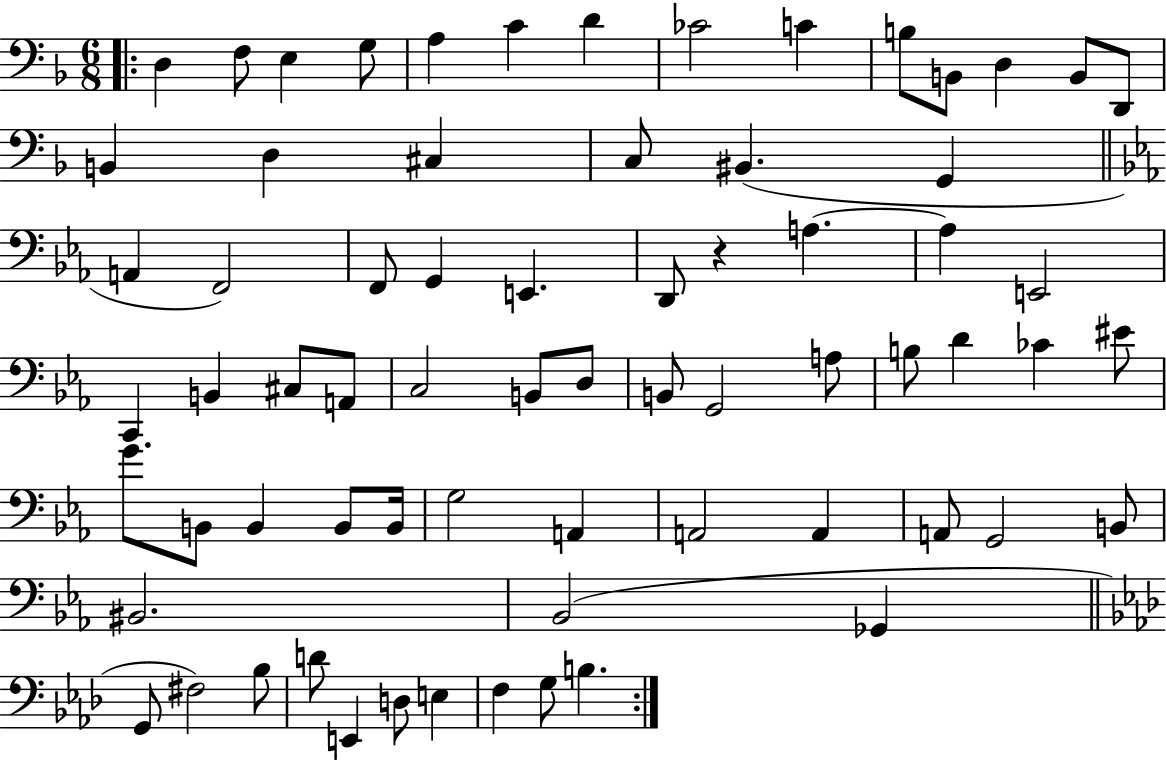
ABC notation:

X:1
T:
M:6/8
L:1/8
K:F clef=bass
|: D,2 F, E,2 G, | A,2 C2 D2 | _C4 =C2 | =B, =B,, D,2 =B,, D,, |
=B,,2 D,2 ^C,2 | C, (^B,,3 G,,2 ||
K:Cm clef=bass
=A,,2 F,,4) | F,, G,,2 =E,,3 | D,, z2 =A,3- | =A,2 =E,,4 |
C,,2 =B,,2 ^C, =A,, | C,4 =B,, D, | =B,, G,,4 =A, | =B, D2 _C2 ^E |
G3/2 =B,, =B,,2 =B,, =B,,/2 | G,4 =A,,2 | =A,,4 =A,,2 | =A,, G,,4 =B,, |
^B,,6 | (B,,4 _G,,2 ||
K:Ab clef=bass
G,, ^F,4) B, | =D =E,,2 =D, =E,2 | F,2 G, =B,3 :|